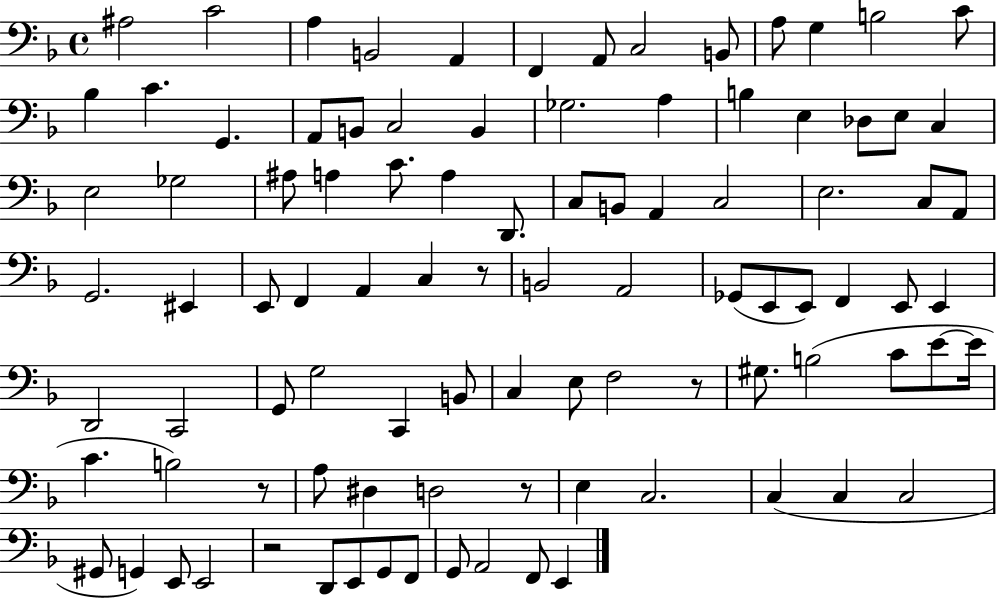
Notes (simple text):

A#3/h C4/h A3/q B2/h A2/q F2/q A2/e C3/h B2/e A3/e G3/q B3/h C4/e Bb3/q C4/q. G2/q. A2/e B2/e C3/h B2/q Gb3/h. A3/q B3/q E3/q Db3/e E3/e C3/q E3/h Gb3/h A#3/e A3/q C4/e. A3/q D2/e. C3/e B2/e A2/q C3/h E3/h. C3/e A2/e G2/h. E#2/q E2/e F2/q A2/q C3/q R/e B2/h A2/h Gb2/e E2/e E2/e F2/q E2/e E2/q D2/h C2/h G2/e G3/h C2/q B2/e C3/q E3/e F3/h R/e G#3/e. B3/h C4/e E4/e E4/s C4/q. B3/h R/e A3/e D#3/q D3/h R/e E3/q C3/h. C3/q C3/q C3/h G#2/e G2/q E2/e E2/h R/h D2/e E2/e G2/e F2/e G2/e A2/h F2/e E2/q